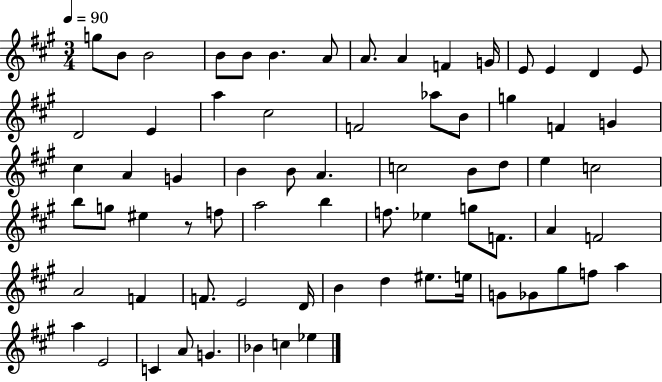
X:1
T:
M:3/4
L:1/8
Q:1/4=90
K:A
=g B B4 | B B B3 A | A3/2 A2 =F2 =G/2 | E E2 D2 E |
D4 E2 | a2 c4 | =F4 _a B | =g2 =F2 =G2 |
c2 A2 =G2 | B2 B A3 | =c4 B d | e2 =c4 |
b =g ^e2 z =f | a4 b2 | =f3/2 _e2 =g =F3/2 | A2 =F4 |
A4 =F2 | =F3/2 E4 D/2 | B2 d2 ^e3/2 =e/2 | =G _G ^g =f a2 |
a2 E4 | =C2 A =G3 | _B2 =c2 _e2 |]